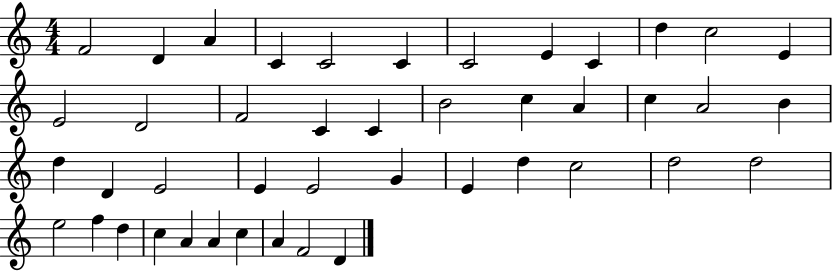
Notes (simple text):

F4/h D4/q A4/q C4/q C4/h C4/q C4/h E4/q C4/q D5/q C5/h E4/q E4/h D4/h F4/h C4/q C4/q B4/h C5/q A4/q C5/q A4/h B4/q D5/q D4/q E4/h E4/q E4/h G4/q E4/q D5/q C5/h D5/h D5/h E5/h F5/q D5/q C5/q A4/q A4/q C5/q A4/q F4/h D4/q